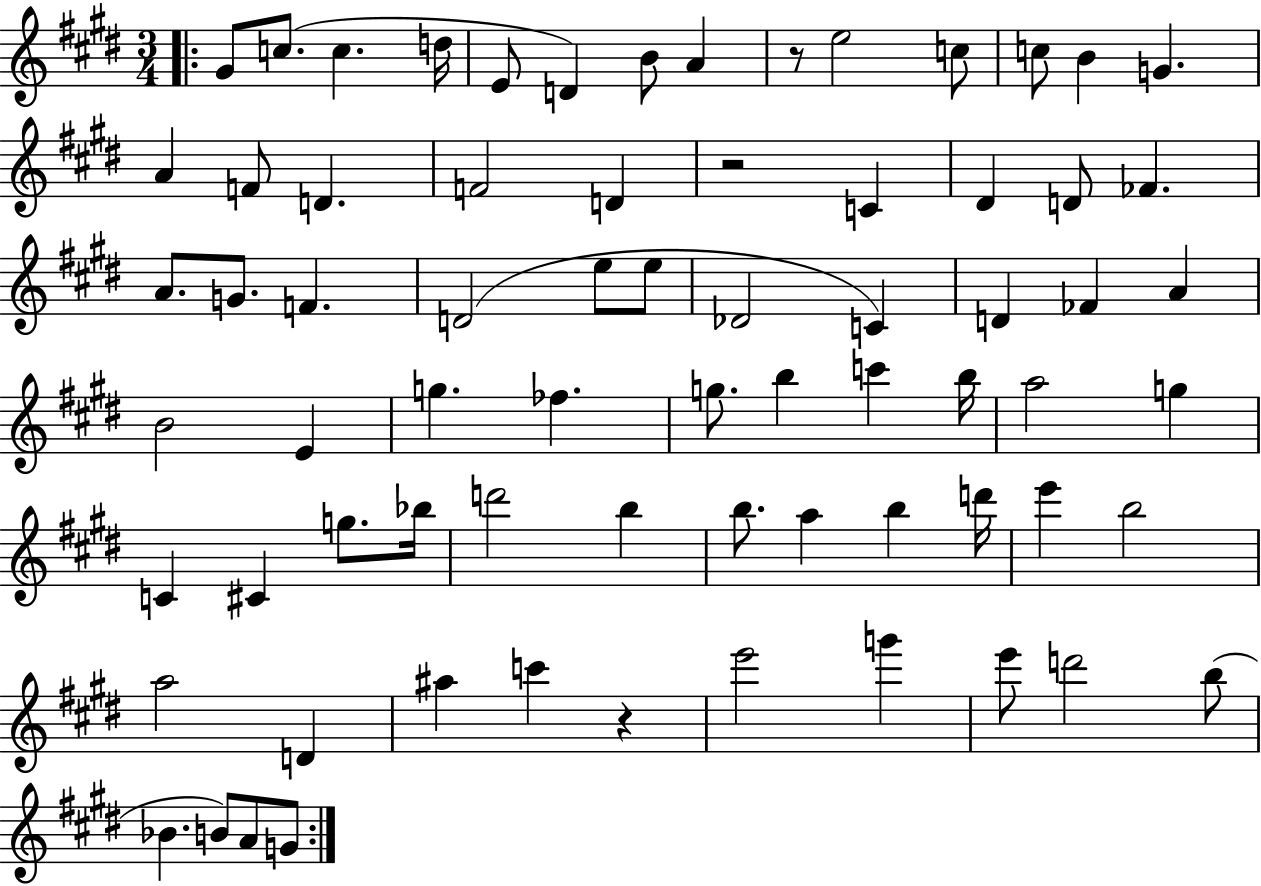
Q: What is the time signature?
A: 3/4